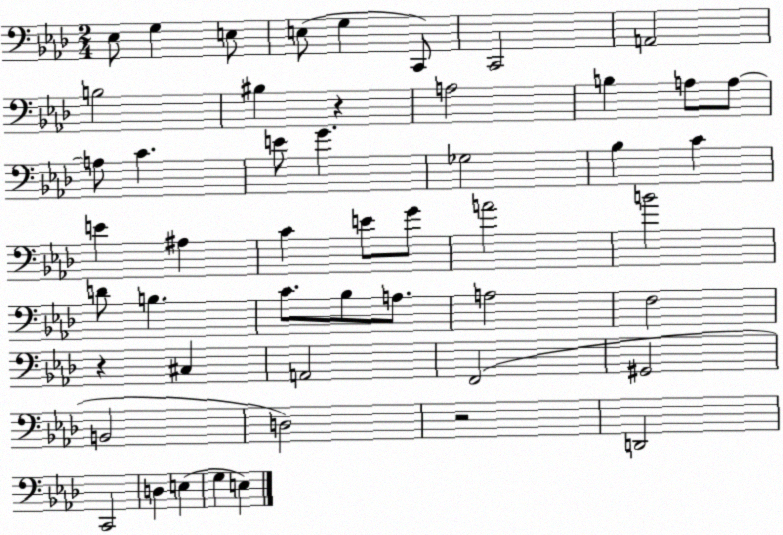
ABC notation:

X:1
T:
M:2/4
L:1/8
K:Ab clef=bass
E, G,2 =E, | (=E, G,2 C,,) | C,,4 | =A,,4 |
=B,4 | ^B,2 z2 | =A,4 | =B,2 =A, =A,- |
=A, C3 | =E G3 | _G,4 | B,2 C2 |
=E2 ^A,2 | C2 =E G | =A4 | =B4 |
=D =B,3 | C3/2 B, =A,3/2 | =A,4 | F,4 |
z2 ^C,2 | =A,,4 | (F,,4 | ^G,,4 |
=B,,4 | =D,4) | z4 | =D,,4 |
C,,4 | =D,2 (=E,2 | G,2 =E,2) |]